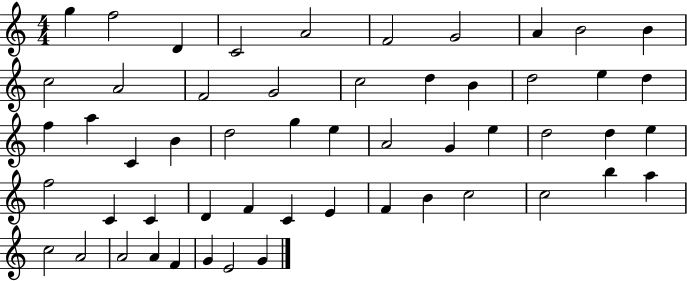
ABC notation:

X:1
T:
M:4/4
L:1/8
K:C
g2 f4 D2 | C4 A4 | F4 G4 | A2 B4 B2 |
c4 A4 | F4 G4 | c4 d2 B2 | d4 e2 d2 |
f2 a2 C2 B2 | d4 g2 e2 | A4 G2 e2 | d4 d2 e2 |
f4 C2 C2 | D2 F2 C2 E2 | F2 B2 c4 | c4 b2 a2 |
c4 A4 | A4 A2 F2 | G2 E4 G2 |]